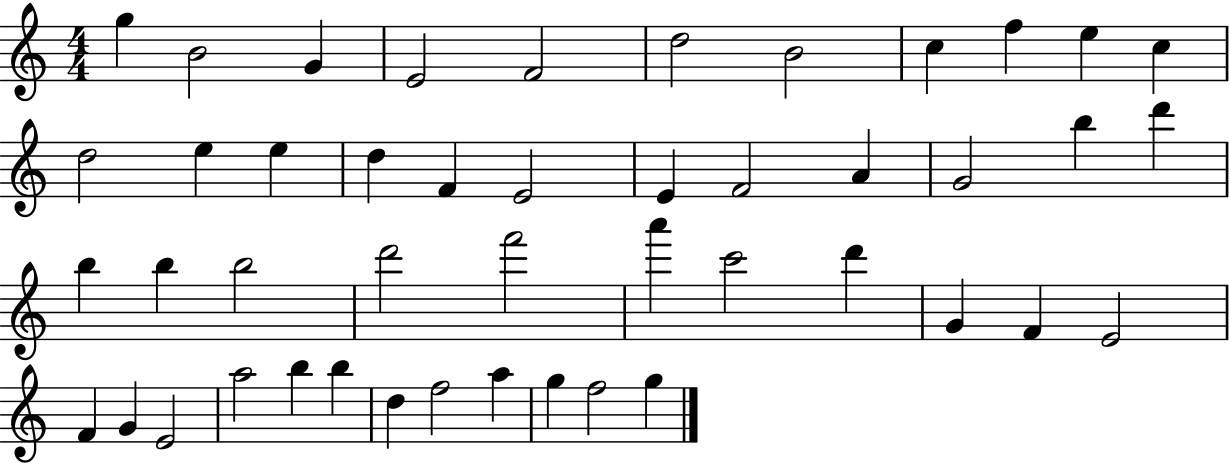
{
  \clef treble
  \numericTimeSignature
  \time 4/4
  \key c \major
  g''4 b'2 g'4 | e'2 f'2 | d''2 b'2 | c''4 f''4 e''4 c''4 | \break d''2 e''4 e''4 | d''4 f'4 e'2 | e'4 f'2 a'4 | g'2 b''4 d'''4 | \break b''4 b''4 b''2 | d'''2 f'''2 | a'''4 c'''2 d'''4 | g'4 f'4 e'2 | \break f'4 g'4 e'2 | a''2 b''4 b''4 | d''4 f''2 a''4 | g''4 f''2 g''4 | \break \bar "|."
}